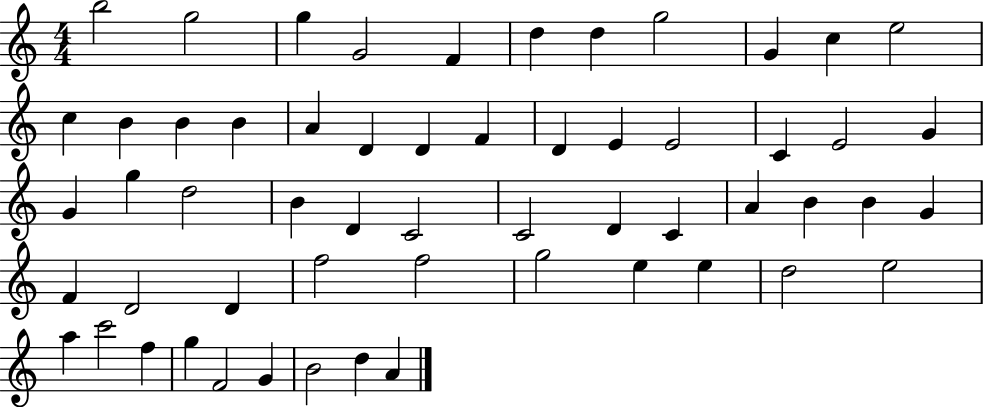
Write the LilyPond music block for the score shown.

{
  \clef treble
  \numericTimeSignature
  \time 4/4
  \key c \major
  b''2 g''2 | g''4 g'2 f'4 | d''4 d''4 g''2 | g'4 c''4 e''2 | \break c''4 b'4 b'4 b'4 | a'4 d'4 d'4 f'4 | d'4 e'4 e'2 | c'4 e'2 g'4 | \break g'4 g''4 d''2 | b'4 d'4 c'2 | c'2 d'4 c'4 | a'4 b'4 b'4 g'4 | \break f'4 d'2 d'4 | f''2 f''2 | g''2 e''4 e''4 | d''2 e''2 | \break a''4 c'''2 f''4 | g''4 f'2 g'4 | b'2 d''4 a'4 | \bar "|."
}